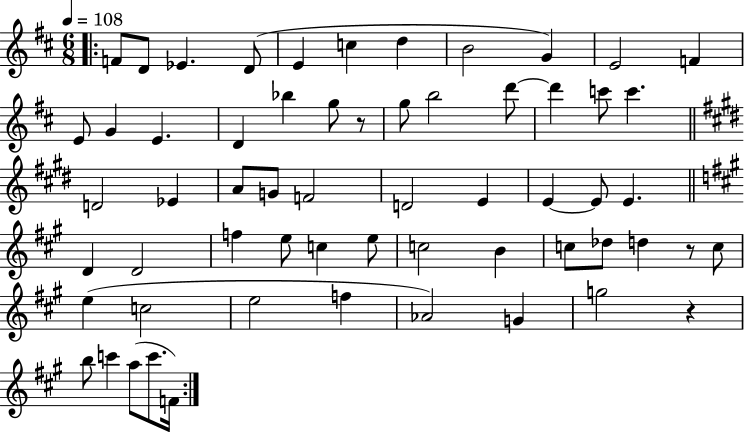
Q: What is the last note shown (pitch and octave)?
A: F4